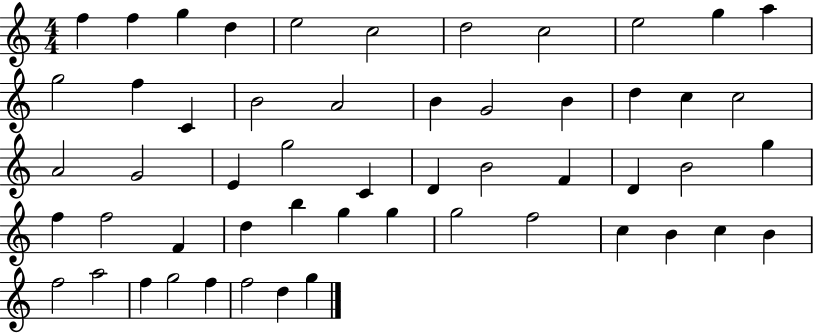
{
  \clef treble
  \numericTimeSignature
  \time 4/4
  \key c \major
  f''4 f''4 g''4 d''4 | e''2 c''2 | d''2 c''2 | e''2 g''4 a''4 | \break g''2 f''4 c'4 | b'2 a'2 | b'4 g'2 b'4 | d''4 c''4 c''2 | \break a'2 g'2 | e'4 g''2 c'4 | d'4 b'2 f'4 | d'4 b'2 g''4 | \break f''4 f''2 f'4 | d''4 b''4 g''4 g''4 | g''2 f''2 | c''4 b'4 c''4 b'4 | \break f''2 a''2 | f''4 g''2 f''4 | f''2 d''4 g''4 | \bar "|."
}